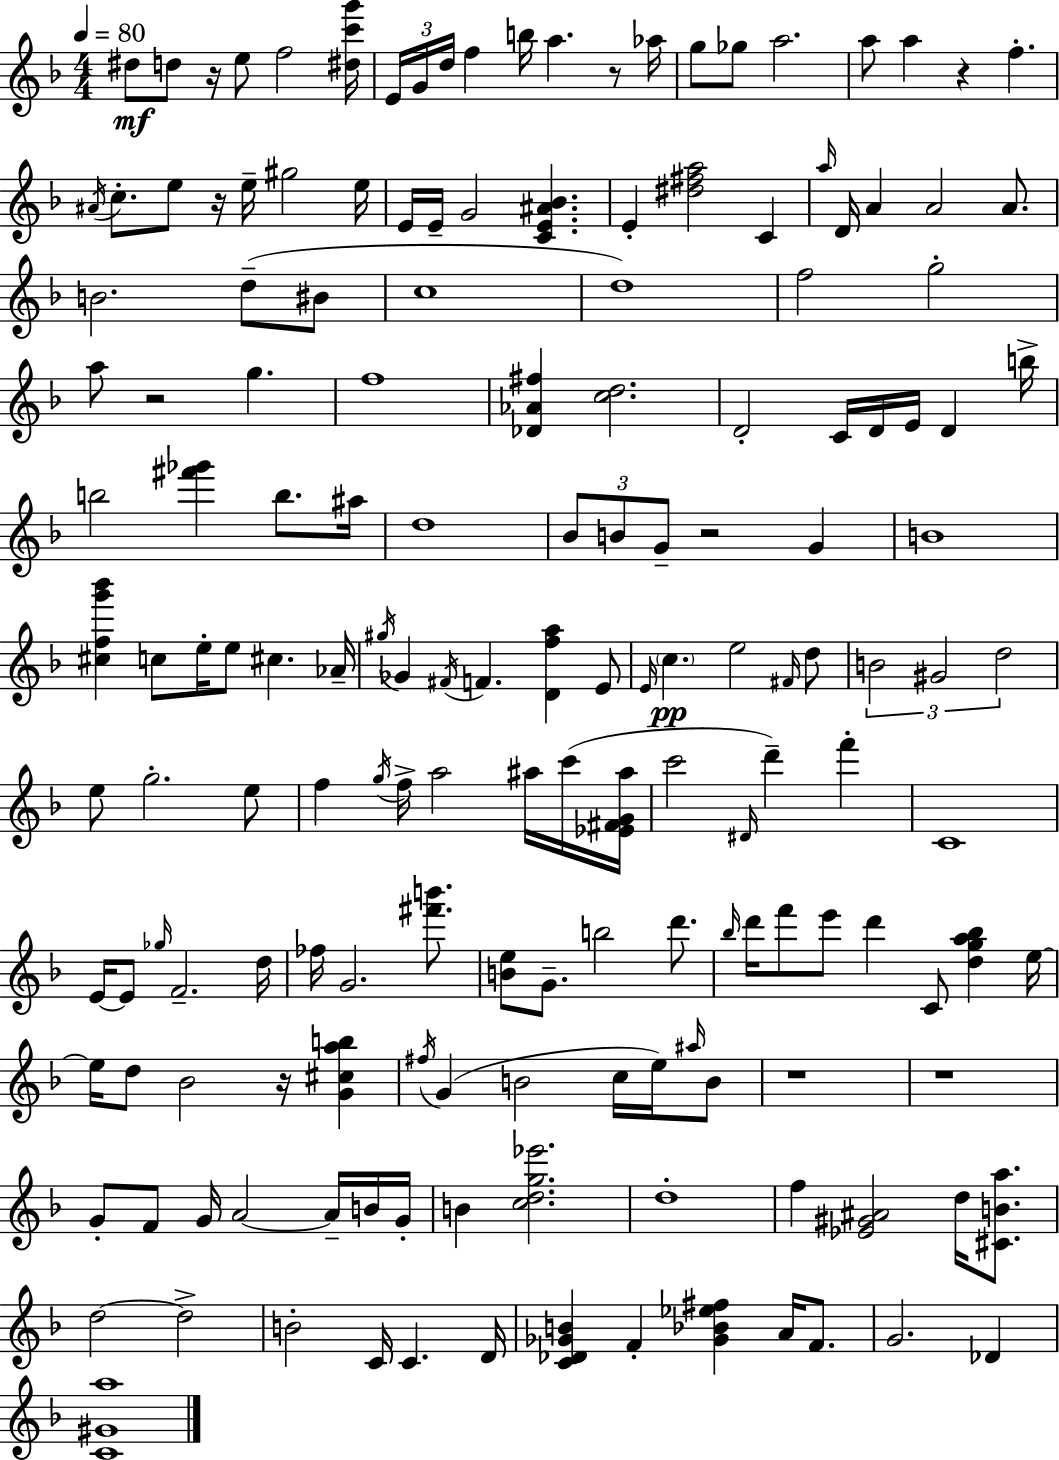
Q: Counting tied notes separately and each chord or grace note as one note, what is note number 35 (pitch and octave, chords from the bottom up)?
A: A4